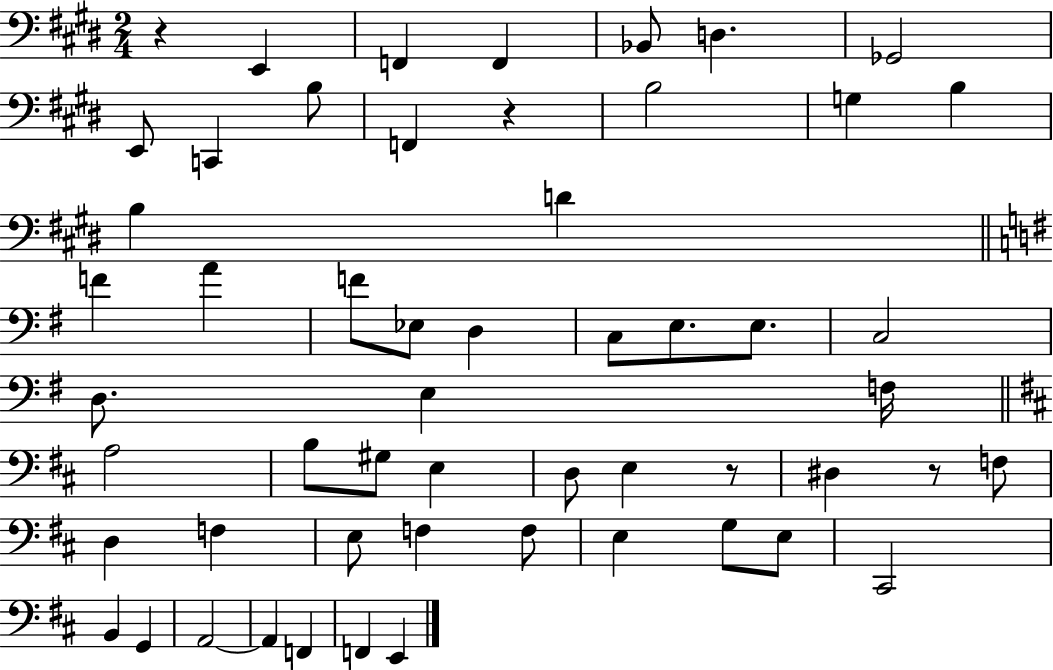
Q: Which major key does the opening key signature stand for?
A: E major